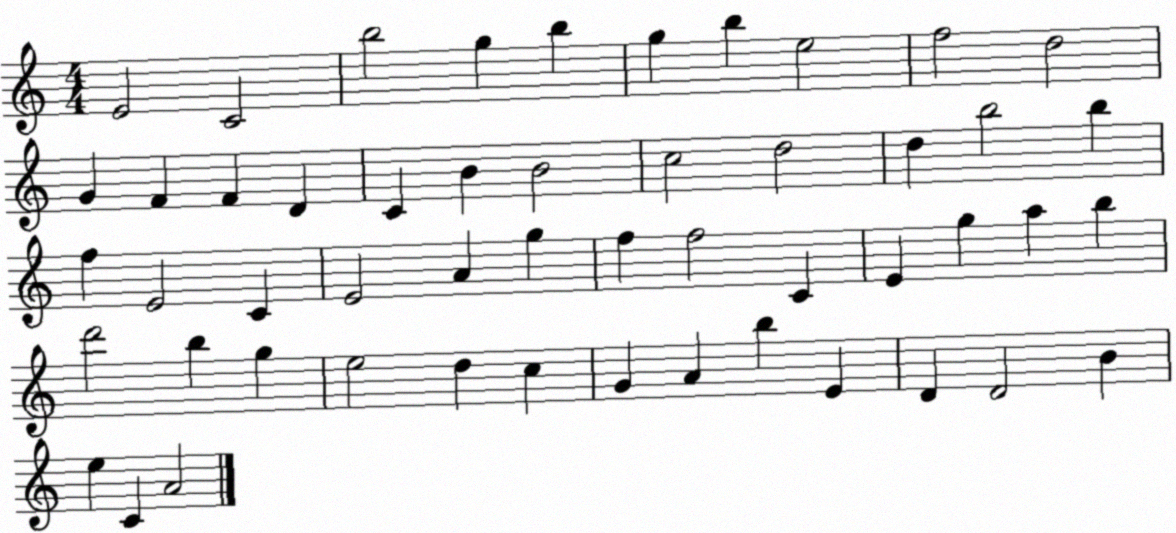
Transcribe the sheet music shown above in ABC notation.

X:1
T:
M:4/4
L:1/8
K:C
E4 C4 | b4 g2 b2 | g2 b2 e4 | f4 d4 |
G2 F2 F2 D2 | C2 B2 B4 | c4 d4 | d2 b4 b2 |
f2 E4 C2 | E4 A2 g2 | f2 f4 C2 | E2 g2 a2 b2 |
d'4 b2 g2 | e4 d2 c2 | G2 A2 b2 E2 | D2 D4 B2 |
e2 C2 A4 |]